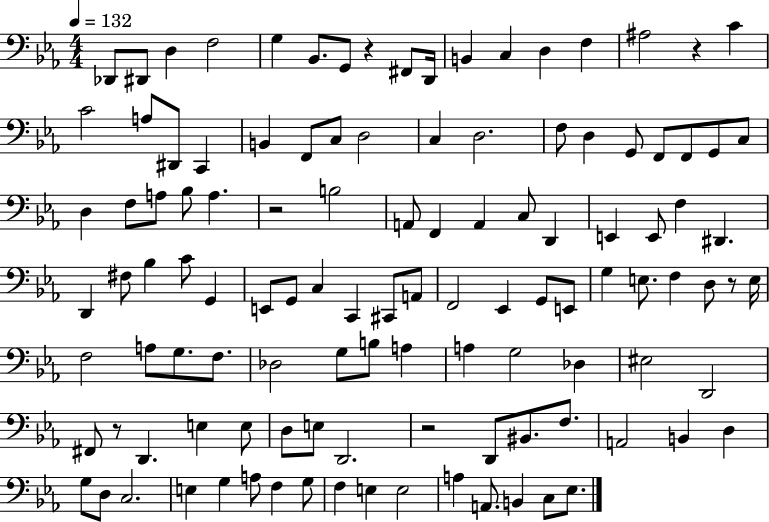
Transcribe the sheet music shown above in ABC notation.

X:1
T:
M:4/4
L:1/8
Q:1/4=132
K:Eb clef=bass
_D,, ^D,, =D,2 F,4 | G,2 B,,3/2 G,, z2 ^F,, D,,/2 | =B,,2 C,2 D,2 F,2 | ^A,4 z2 C2 |
C4 =A, ^D,, C,,2 | =B,,2 F,, C, D,4 | C,2 D,6 | F, D,2 G,, F,, F,, G,, C, |
D,2 F, =A, B, =A,3 | z4 =B,4 | =A,, F,,2 =A,,2 C, D,,2 | =E,,2 =E,, F,2 ^D,,3 |
D,,2 ^F, B,2 C G,,2 | =E,, G,, C,2 C,,2 ^C,, =A,, | F,,4 E,,2 G,, =E,, | G,2 =E,3/2 F,2 D, z =E,/2 |
F,4 =A, G,3/2 F,3/2 | _D,4 G, =B, =A,2 | =A,2 G,4 _D,2 | ^E,4 D,,4 |
^F,, z D,,3 =E,2 =E, | D, =E, D,,6 | z4 D,, ^B,,3/2 F,3/2 | =A,,4 =B,,2 D,2 |
G, D, C,6 | =E,2 G,2 =A, F,2 G, | F,2 =E,2 =E,4 | =A,2 =A,,3/2 =B,,2 C, E,3/2 |]